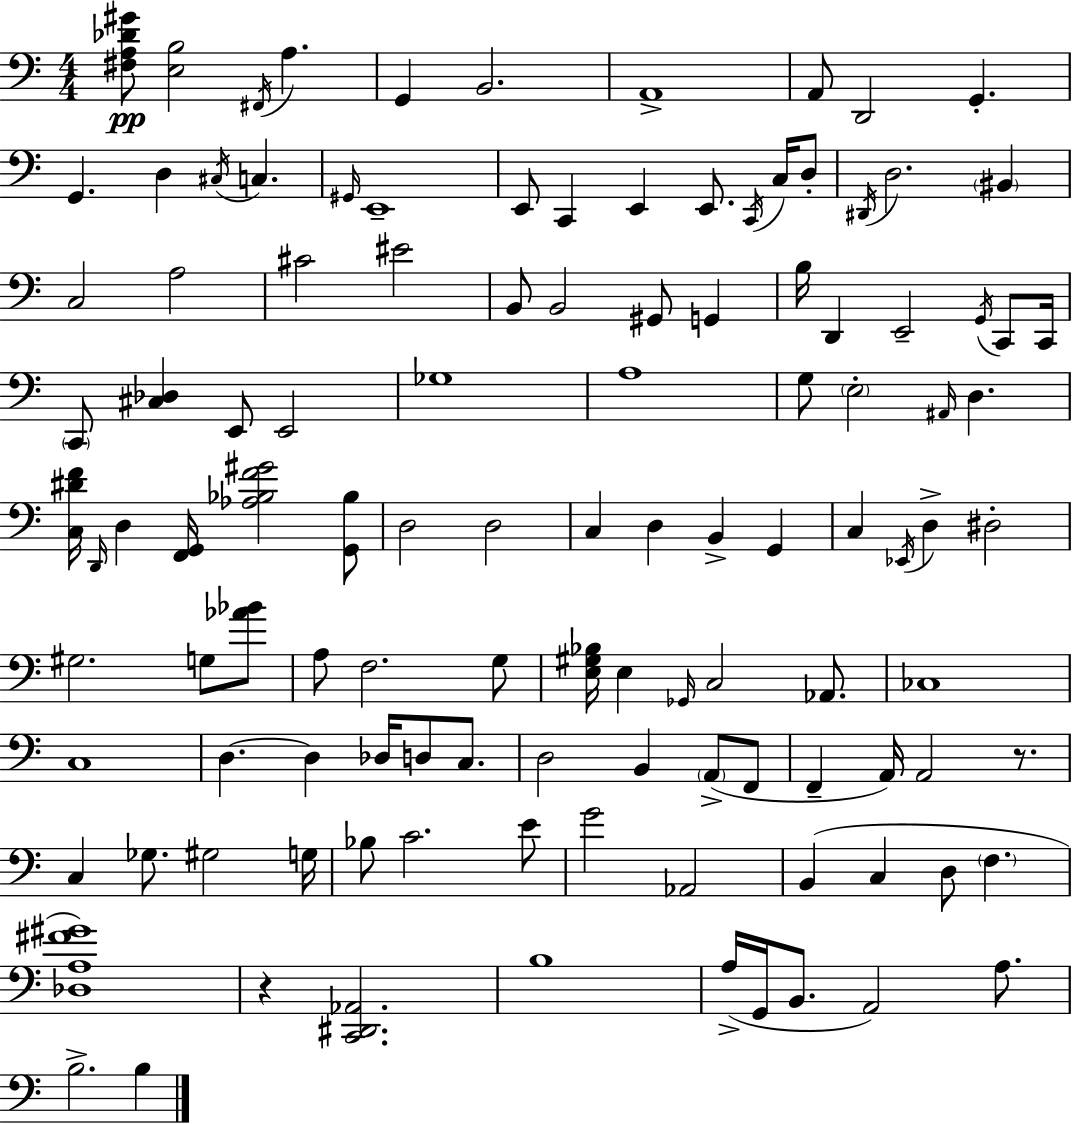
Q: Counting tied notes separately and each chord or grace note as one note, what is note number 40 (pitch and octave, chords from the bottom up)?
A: C2